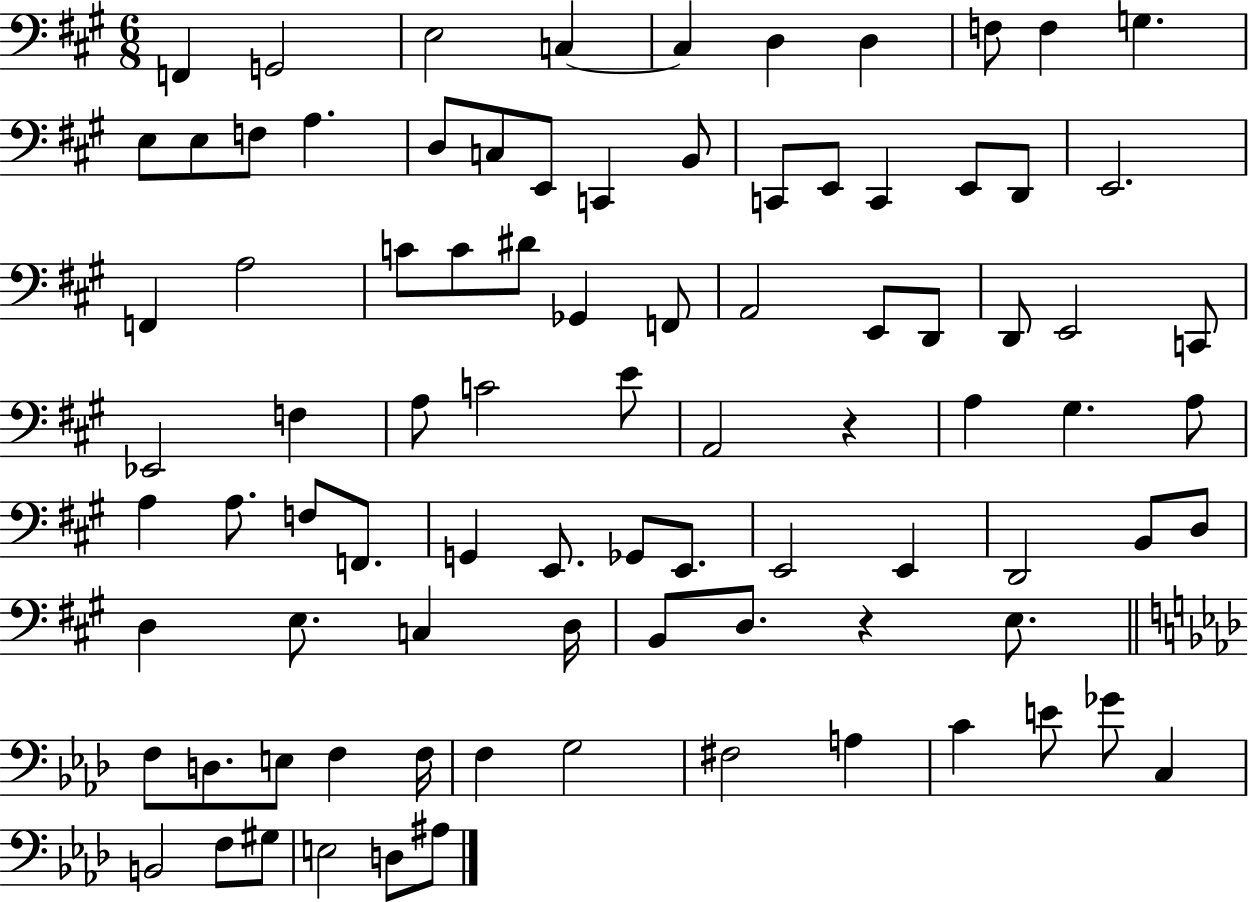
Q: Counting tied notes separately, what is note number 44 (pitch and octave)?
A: A2